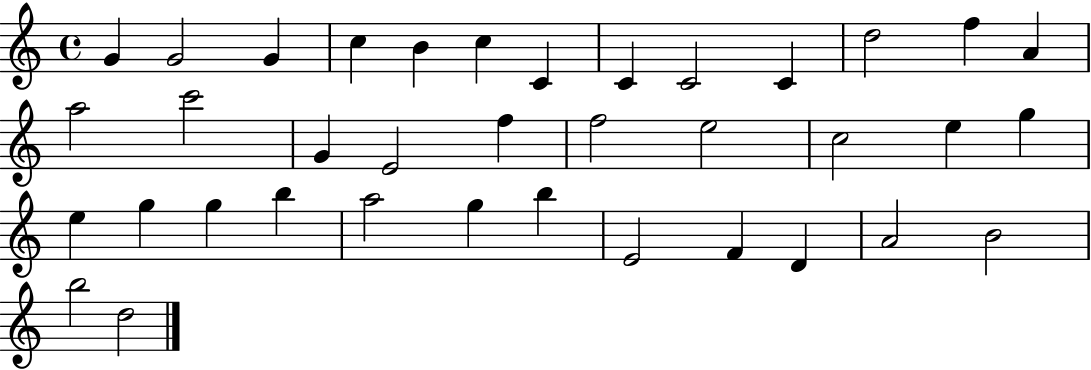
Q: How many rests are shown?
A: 0